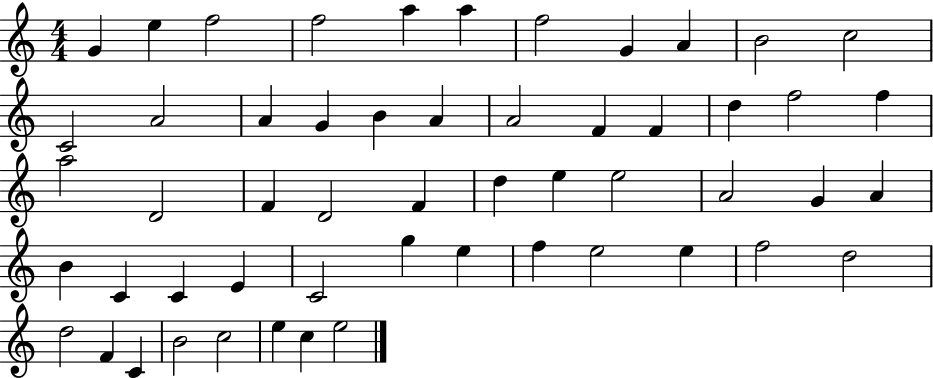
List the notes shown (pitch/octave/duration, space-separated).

G4/q E5/q F5/h F5/h A5/q A5/q F5/h G4/q A4/q B4/h C5/h C4/h A4/h A4/q G4/q B4/q A4/q A4/h F4/q F4/q D5/q F5/h F5/q A5/h D4/h F4/q D4/h F4/q D5/q E5/q E5/h A4/h G4/q A4/q B4/q C4/q C4/q E4/q C4/h G5/q E5/q F5/q E5/h E5/q F5/h D5/h D5/h F4/q C4/q B4/h C5/h E5/q C5/q E5/h